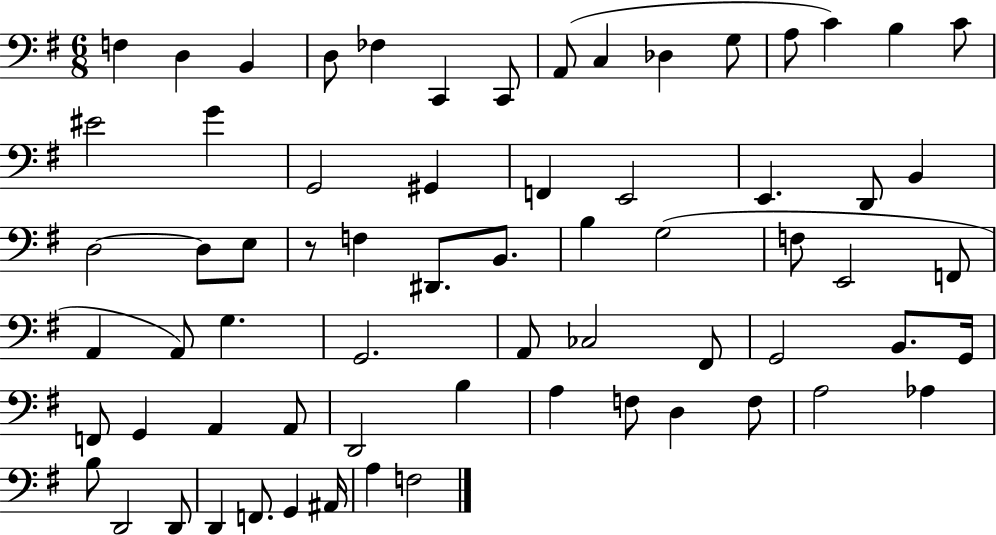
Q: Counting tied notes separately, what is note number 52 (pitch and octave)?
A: A3